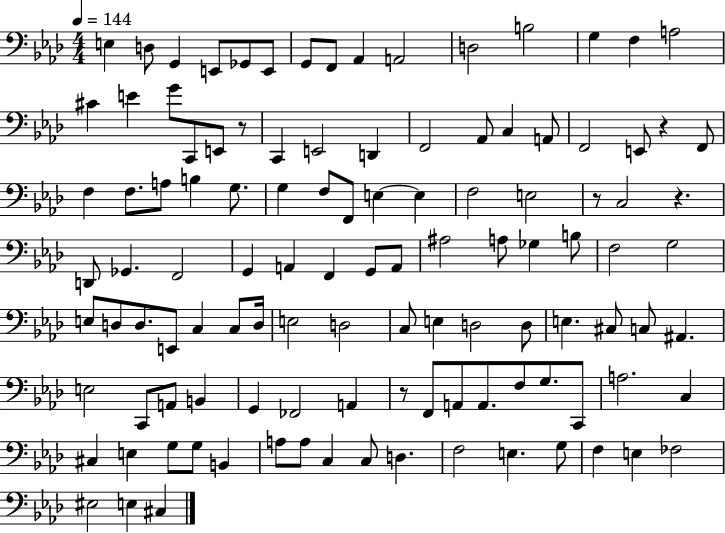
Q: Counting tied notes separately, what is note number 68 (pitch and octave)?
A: E3